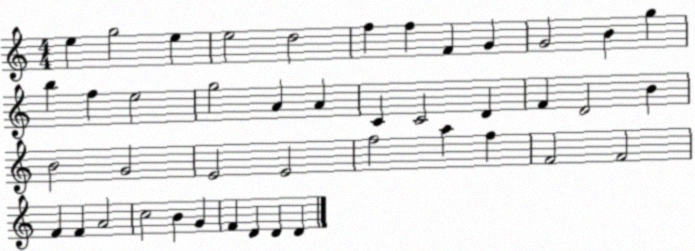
X:1
T:
M:4/4
L:1/8
K:C
e2 g4 e2 | e4 d4 | f2 f2 F2 G2 | G4 B2 g2 |
b2 f2 e4 | g4 A2 A2 | C2 C4 D2 | F2 D4 B2 |
B4 G4 | E4 E4 | f4 a2 f2 | F4 F4 |
F2 F2 A4 | c4 B2 G2 | F2 D2 D2 D2 |]